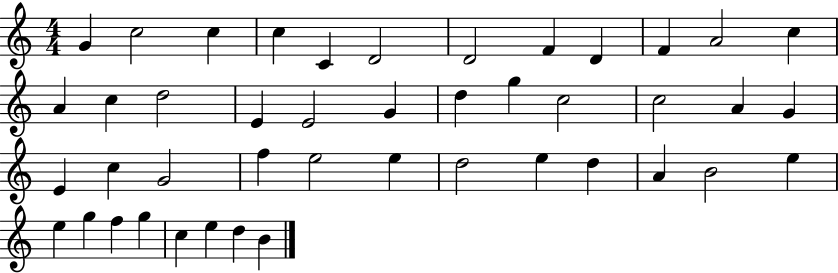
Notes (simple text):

G4/q C5/h C5/q C5/q C4/q D4/h D4/h F4/q D4/q F4/q A4/h C5/q A4/q C5/q D5/h E4/q E4/h G4/q D5/q G5/q C5/h C5/h A4/q G4/q E4/q C5/q G4/h F5/q E5/h E5/q D5/h E5/q D5/q A4/q B4/h E5/q E5/q G5/q F5/q G5/q C5/q E5/q D5/q B4/q